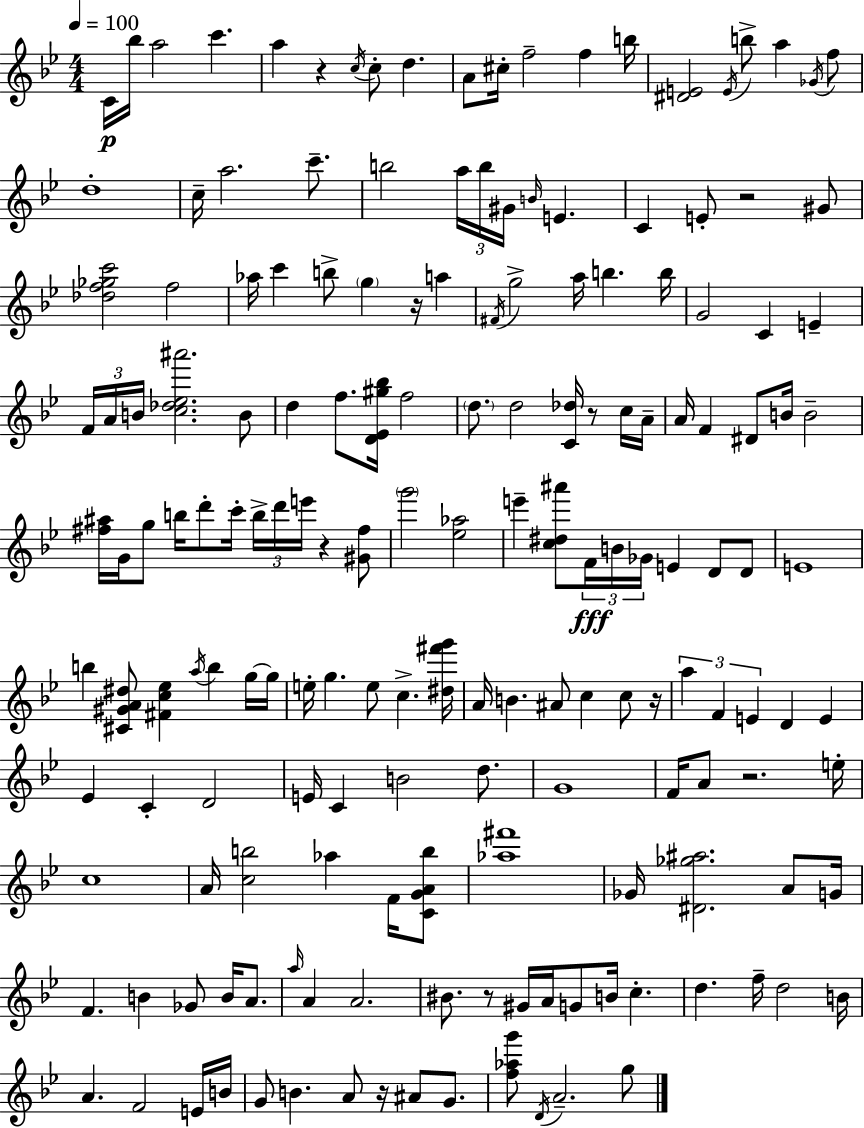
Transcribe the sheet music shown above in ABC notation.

X:1
T:
M:4/4
L:1/8
Q:1/4=100
K:Bb
!p!C/2 b/2 a4 c'3 | a2 z2 {/c/2} .c d3 | A .^c/2 !tenuto!f4 f2 =b/2 | [^D=E]4 {/=E/2} !accent!=b a2 {/_G/2} f |
.d8 | !tenuto!c/2 a6 !tenuto!c'3/2 | =b4 (3a/2 =b/2 ^G/2 {=B/2} =E3 | C2 .=E z4 ^G |
[_df_gc']4 f4 | _a/2 c'2 !accent!=b g2 z/2 =a2 | {/^F/2} !accent!g4 a/2 =b3 =b/2 | G4 C2 !tenuto!=E2 |
(3F/2 A/2 =B/2 [c_de^a']6 =B | d2 f3/2 [DE^gb]/2 f4 | d3/2 d4 [C_d]/2 z c/2 !tenuto!A/2 | A/2 F2 ^D =B/2 !tenuto!=B4 |
[^f^a]/2 G/2 g =b/2 .d' .c'/2 (3!accent!=b/2 d'/2 =e'/2 z2 [^G^f] | g'4 [e_a]4 | !tenuto!=e'2 [c^d^a'] (3!fff!F/2 =B/2 _G/2 =E2 =D =D | =E8 |
=b2 [^C^GA^d] [^F=ce]2 {/a/2} =b2 =g/2- =g/2 | .=e/2 g3 =e !accent!c3 [^d^f'g']/2 | A/2 =B3 ^A c2 c z/2 | (3a2 F2 =E2 D2 =E2 |
E2 .C2 D4 | =E/2 C2 =B4 d3/2 | G8 | F/2 A z6 .=e/2 |
c8 | A/2 [c=b]4 _a2 F/2 [CG=A=b] | [_a^f']8 | _G/2 [^D_g^a]6 =A =G/2 |
F3 =B2 _G =B/2 A3/2 | {a/2} A2 A6 | ^B3/2 z ^G/2 A/2 =G =B/2 .c3 | d3 !tenuto!f/2 d4 =B/2 |
A3 F4 =E/2 =B/2 | G =B3 A z/2 ^A G3/2 | [f_ag'] {/D/2} !tenuto!=A6 g |]